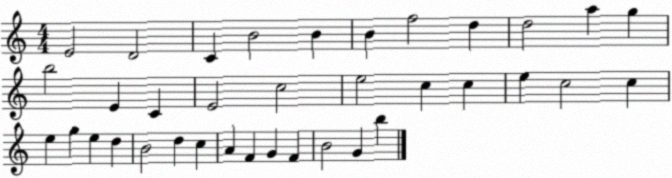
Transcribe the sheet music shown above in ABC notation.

X:1
T:
M:4/4
L:1/8
K:C
E4 D4 | C2 B4 B2 | B2 f4 d2 | d4 a2 g2 |
b4 E2 C2 | E4 c4 | e4 c2 c2 | e2 c4 c2 |
e2 g2 e2 d2 | B4 d2 c2 | A2 F2 G2 F2 | B4 G2 b2 |]